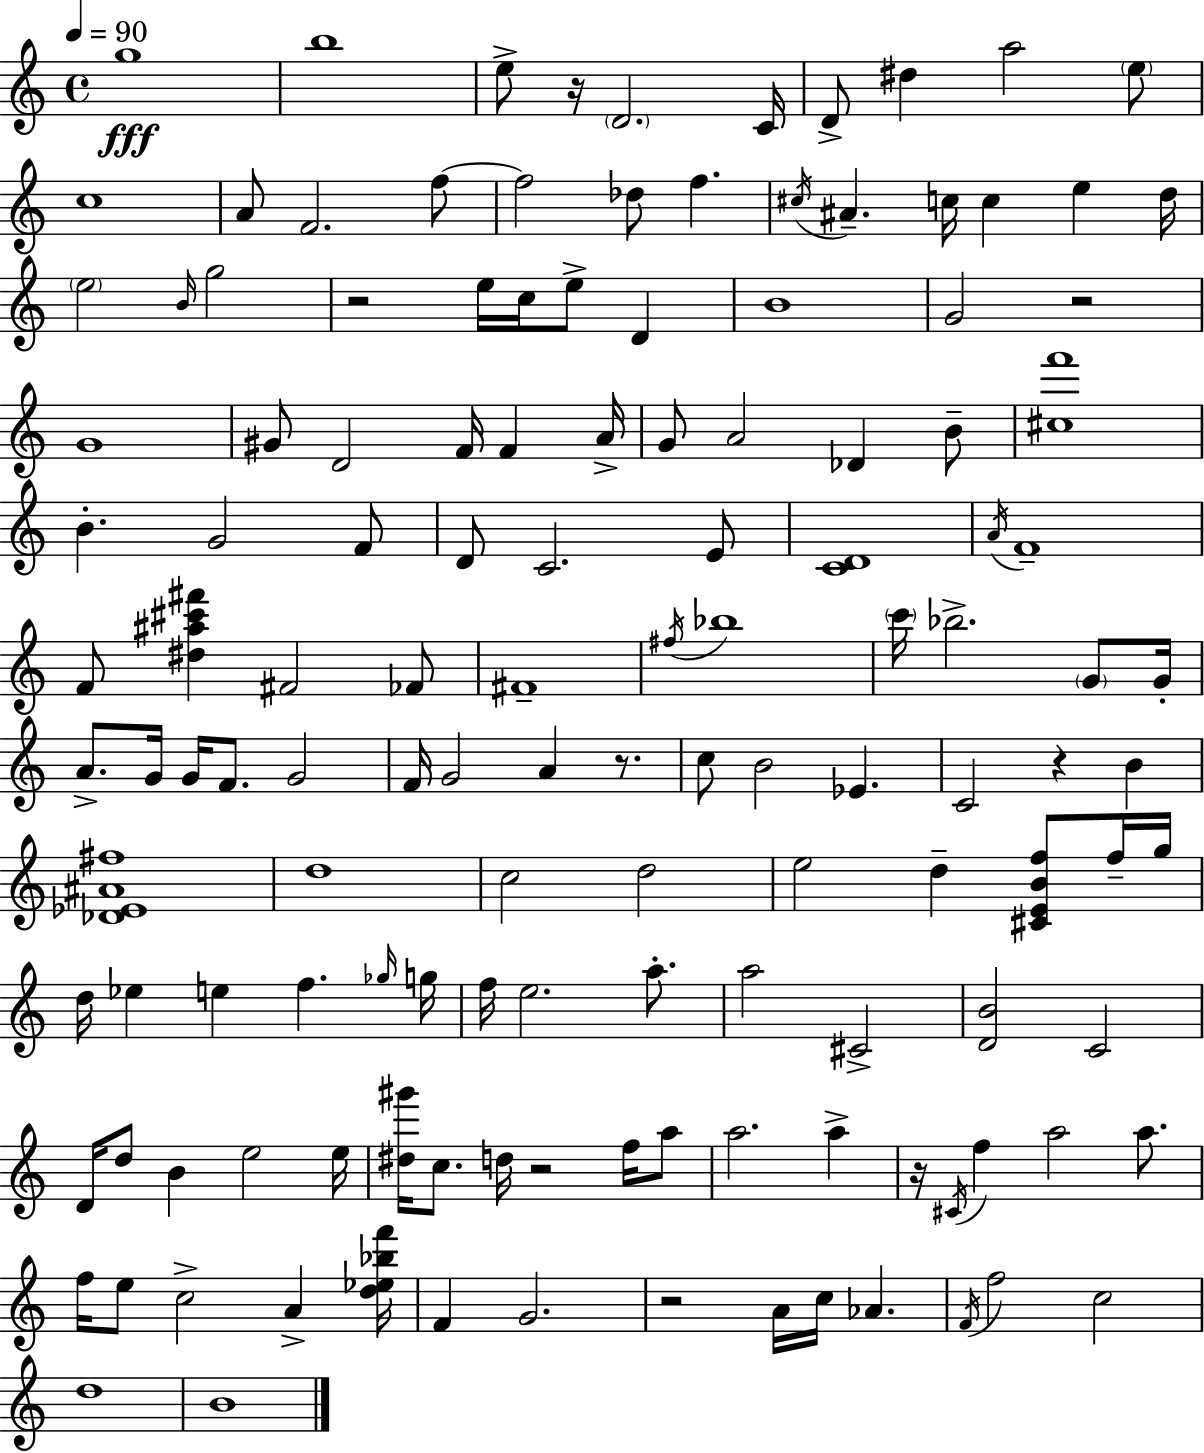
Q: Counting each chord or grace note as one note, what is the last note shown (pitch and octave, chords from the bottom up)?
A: B4